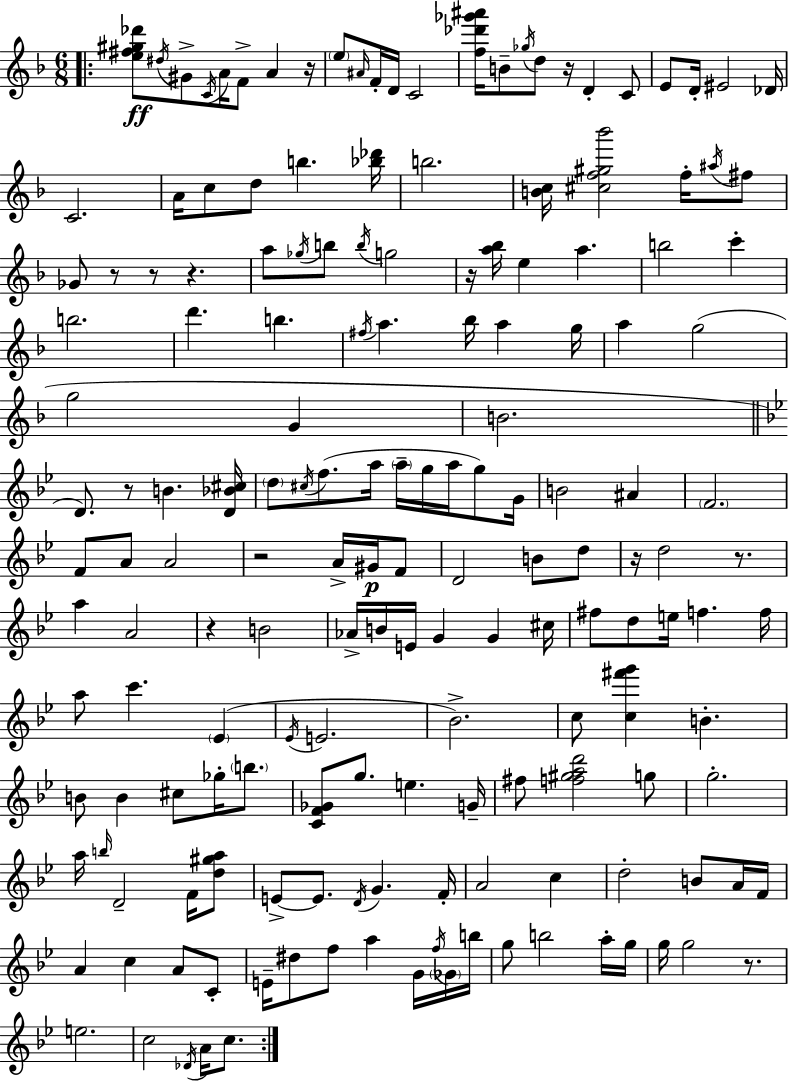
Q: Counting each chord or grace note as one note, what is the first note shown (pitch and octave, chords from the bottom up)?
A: [E5,F#5,G#5,Db6]